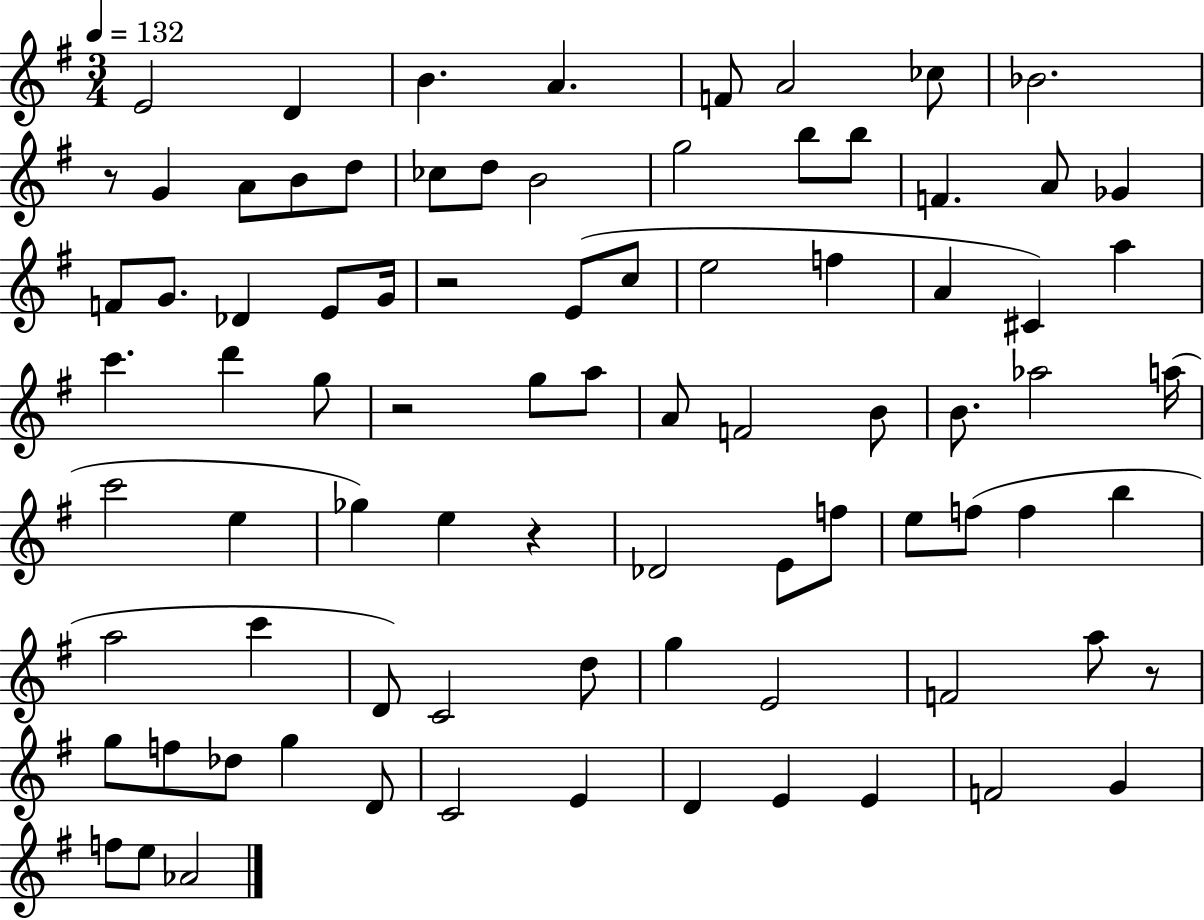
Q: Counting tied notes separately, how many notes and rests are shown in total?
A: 84